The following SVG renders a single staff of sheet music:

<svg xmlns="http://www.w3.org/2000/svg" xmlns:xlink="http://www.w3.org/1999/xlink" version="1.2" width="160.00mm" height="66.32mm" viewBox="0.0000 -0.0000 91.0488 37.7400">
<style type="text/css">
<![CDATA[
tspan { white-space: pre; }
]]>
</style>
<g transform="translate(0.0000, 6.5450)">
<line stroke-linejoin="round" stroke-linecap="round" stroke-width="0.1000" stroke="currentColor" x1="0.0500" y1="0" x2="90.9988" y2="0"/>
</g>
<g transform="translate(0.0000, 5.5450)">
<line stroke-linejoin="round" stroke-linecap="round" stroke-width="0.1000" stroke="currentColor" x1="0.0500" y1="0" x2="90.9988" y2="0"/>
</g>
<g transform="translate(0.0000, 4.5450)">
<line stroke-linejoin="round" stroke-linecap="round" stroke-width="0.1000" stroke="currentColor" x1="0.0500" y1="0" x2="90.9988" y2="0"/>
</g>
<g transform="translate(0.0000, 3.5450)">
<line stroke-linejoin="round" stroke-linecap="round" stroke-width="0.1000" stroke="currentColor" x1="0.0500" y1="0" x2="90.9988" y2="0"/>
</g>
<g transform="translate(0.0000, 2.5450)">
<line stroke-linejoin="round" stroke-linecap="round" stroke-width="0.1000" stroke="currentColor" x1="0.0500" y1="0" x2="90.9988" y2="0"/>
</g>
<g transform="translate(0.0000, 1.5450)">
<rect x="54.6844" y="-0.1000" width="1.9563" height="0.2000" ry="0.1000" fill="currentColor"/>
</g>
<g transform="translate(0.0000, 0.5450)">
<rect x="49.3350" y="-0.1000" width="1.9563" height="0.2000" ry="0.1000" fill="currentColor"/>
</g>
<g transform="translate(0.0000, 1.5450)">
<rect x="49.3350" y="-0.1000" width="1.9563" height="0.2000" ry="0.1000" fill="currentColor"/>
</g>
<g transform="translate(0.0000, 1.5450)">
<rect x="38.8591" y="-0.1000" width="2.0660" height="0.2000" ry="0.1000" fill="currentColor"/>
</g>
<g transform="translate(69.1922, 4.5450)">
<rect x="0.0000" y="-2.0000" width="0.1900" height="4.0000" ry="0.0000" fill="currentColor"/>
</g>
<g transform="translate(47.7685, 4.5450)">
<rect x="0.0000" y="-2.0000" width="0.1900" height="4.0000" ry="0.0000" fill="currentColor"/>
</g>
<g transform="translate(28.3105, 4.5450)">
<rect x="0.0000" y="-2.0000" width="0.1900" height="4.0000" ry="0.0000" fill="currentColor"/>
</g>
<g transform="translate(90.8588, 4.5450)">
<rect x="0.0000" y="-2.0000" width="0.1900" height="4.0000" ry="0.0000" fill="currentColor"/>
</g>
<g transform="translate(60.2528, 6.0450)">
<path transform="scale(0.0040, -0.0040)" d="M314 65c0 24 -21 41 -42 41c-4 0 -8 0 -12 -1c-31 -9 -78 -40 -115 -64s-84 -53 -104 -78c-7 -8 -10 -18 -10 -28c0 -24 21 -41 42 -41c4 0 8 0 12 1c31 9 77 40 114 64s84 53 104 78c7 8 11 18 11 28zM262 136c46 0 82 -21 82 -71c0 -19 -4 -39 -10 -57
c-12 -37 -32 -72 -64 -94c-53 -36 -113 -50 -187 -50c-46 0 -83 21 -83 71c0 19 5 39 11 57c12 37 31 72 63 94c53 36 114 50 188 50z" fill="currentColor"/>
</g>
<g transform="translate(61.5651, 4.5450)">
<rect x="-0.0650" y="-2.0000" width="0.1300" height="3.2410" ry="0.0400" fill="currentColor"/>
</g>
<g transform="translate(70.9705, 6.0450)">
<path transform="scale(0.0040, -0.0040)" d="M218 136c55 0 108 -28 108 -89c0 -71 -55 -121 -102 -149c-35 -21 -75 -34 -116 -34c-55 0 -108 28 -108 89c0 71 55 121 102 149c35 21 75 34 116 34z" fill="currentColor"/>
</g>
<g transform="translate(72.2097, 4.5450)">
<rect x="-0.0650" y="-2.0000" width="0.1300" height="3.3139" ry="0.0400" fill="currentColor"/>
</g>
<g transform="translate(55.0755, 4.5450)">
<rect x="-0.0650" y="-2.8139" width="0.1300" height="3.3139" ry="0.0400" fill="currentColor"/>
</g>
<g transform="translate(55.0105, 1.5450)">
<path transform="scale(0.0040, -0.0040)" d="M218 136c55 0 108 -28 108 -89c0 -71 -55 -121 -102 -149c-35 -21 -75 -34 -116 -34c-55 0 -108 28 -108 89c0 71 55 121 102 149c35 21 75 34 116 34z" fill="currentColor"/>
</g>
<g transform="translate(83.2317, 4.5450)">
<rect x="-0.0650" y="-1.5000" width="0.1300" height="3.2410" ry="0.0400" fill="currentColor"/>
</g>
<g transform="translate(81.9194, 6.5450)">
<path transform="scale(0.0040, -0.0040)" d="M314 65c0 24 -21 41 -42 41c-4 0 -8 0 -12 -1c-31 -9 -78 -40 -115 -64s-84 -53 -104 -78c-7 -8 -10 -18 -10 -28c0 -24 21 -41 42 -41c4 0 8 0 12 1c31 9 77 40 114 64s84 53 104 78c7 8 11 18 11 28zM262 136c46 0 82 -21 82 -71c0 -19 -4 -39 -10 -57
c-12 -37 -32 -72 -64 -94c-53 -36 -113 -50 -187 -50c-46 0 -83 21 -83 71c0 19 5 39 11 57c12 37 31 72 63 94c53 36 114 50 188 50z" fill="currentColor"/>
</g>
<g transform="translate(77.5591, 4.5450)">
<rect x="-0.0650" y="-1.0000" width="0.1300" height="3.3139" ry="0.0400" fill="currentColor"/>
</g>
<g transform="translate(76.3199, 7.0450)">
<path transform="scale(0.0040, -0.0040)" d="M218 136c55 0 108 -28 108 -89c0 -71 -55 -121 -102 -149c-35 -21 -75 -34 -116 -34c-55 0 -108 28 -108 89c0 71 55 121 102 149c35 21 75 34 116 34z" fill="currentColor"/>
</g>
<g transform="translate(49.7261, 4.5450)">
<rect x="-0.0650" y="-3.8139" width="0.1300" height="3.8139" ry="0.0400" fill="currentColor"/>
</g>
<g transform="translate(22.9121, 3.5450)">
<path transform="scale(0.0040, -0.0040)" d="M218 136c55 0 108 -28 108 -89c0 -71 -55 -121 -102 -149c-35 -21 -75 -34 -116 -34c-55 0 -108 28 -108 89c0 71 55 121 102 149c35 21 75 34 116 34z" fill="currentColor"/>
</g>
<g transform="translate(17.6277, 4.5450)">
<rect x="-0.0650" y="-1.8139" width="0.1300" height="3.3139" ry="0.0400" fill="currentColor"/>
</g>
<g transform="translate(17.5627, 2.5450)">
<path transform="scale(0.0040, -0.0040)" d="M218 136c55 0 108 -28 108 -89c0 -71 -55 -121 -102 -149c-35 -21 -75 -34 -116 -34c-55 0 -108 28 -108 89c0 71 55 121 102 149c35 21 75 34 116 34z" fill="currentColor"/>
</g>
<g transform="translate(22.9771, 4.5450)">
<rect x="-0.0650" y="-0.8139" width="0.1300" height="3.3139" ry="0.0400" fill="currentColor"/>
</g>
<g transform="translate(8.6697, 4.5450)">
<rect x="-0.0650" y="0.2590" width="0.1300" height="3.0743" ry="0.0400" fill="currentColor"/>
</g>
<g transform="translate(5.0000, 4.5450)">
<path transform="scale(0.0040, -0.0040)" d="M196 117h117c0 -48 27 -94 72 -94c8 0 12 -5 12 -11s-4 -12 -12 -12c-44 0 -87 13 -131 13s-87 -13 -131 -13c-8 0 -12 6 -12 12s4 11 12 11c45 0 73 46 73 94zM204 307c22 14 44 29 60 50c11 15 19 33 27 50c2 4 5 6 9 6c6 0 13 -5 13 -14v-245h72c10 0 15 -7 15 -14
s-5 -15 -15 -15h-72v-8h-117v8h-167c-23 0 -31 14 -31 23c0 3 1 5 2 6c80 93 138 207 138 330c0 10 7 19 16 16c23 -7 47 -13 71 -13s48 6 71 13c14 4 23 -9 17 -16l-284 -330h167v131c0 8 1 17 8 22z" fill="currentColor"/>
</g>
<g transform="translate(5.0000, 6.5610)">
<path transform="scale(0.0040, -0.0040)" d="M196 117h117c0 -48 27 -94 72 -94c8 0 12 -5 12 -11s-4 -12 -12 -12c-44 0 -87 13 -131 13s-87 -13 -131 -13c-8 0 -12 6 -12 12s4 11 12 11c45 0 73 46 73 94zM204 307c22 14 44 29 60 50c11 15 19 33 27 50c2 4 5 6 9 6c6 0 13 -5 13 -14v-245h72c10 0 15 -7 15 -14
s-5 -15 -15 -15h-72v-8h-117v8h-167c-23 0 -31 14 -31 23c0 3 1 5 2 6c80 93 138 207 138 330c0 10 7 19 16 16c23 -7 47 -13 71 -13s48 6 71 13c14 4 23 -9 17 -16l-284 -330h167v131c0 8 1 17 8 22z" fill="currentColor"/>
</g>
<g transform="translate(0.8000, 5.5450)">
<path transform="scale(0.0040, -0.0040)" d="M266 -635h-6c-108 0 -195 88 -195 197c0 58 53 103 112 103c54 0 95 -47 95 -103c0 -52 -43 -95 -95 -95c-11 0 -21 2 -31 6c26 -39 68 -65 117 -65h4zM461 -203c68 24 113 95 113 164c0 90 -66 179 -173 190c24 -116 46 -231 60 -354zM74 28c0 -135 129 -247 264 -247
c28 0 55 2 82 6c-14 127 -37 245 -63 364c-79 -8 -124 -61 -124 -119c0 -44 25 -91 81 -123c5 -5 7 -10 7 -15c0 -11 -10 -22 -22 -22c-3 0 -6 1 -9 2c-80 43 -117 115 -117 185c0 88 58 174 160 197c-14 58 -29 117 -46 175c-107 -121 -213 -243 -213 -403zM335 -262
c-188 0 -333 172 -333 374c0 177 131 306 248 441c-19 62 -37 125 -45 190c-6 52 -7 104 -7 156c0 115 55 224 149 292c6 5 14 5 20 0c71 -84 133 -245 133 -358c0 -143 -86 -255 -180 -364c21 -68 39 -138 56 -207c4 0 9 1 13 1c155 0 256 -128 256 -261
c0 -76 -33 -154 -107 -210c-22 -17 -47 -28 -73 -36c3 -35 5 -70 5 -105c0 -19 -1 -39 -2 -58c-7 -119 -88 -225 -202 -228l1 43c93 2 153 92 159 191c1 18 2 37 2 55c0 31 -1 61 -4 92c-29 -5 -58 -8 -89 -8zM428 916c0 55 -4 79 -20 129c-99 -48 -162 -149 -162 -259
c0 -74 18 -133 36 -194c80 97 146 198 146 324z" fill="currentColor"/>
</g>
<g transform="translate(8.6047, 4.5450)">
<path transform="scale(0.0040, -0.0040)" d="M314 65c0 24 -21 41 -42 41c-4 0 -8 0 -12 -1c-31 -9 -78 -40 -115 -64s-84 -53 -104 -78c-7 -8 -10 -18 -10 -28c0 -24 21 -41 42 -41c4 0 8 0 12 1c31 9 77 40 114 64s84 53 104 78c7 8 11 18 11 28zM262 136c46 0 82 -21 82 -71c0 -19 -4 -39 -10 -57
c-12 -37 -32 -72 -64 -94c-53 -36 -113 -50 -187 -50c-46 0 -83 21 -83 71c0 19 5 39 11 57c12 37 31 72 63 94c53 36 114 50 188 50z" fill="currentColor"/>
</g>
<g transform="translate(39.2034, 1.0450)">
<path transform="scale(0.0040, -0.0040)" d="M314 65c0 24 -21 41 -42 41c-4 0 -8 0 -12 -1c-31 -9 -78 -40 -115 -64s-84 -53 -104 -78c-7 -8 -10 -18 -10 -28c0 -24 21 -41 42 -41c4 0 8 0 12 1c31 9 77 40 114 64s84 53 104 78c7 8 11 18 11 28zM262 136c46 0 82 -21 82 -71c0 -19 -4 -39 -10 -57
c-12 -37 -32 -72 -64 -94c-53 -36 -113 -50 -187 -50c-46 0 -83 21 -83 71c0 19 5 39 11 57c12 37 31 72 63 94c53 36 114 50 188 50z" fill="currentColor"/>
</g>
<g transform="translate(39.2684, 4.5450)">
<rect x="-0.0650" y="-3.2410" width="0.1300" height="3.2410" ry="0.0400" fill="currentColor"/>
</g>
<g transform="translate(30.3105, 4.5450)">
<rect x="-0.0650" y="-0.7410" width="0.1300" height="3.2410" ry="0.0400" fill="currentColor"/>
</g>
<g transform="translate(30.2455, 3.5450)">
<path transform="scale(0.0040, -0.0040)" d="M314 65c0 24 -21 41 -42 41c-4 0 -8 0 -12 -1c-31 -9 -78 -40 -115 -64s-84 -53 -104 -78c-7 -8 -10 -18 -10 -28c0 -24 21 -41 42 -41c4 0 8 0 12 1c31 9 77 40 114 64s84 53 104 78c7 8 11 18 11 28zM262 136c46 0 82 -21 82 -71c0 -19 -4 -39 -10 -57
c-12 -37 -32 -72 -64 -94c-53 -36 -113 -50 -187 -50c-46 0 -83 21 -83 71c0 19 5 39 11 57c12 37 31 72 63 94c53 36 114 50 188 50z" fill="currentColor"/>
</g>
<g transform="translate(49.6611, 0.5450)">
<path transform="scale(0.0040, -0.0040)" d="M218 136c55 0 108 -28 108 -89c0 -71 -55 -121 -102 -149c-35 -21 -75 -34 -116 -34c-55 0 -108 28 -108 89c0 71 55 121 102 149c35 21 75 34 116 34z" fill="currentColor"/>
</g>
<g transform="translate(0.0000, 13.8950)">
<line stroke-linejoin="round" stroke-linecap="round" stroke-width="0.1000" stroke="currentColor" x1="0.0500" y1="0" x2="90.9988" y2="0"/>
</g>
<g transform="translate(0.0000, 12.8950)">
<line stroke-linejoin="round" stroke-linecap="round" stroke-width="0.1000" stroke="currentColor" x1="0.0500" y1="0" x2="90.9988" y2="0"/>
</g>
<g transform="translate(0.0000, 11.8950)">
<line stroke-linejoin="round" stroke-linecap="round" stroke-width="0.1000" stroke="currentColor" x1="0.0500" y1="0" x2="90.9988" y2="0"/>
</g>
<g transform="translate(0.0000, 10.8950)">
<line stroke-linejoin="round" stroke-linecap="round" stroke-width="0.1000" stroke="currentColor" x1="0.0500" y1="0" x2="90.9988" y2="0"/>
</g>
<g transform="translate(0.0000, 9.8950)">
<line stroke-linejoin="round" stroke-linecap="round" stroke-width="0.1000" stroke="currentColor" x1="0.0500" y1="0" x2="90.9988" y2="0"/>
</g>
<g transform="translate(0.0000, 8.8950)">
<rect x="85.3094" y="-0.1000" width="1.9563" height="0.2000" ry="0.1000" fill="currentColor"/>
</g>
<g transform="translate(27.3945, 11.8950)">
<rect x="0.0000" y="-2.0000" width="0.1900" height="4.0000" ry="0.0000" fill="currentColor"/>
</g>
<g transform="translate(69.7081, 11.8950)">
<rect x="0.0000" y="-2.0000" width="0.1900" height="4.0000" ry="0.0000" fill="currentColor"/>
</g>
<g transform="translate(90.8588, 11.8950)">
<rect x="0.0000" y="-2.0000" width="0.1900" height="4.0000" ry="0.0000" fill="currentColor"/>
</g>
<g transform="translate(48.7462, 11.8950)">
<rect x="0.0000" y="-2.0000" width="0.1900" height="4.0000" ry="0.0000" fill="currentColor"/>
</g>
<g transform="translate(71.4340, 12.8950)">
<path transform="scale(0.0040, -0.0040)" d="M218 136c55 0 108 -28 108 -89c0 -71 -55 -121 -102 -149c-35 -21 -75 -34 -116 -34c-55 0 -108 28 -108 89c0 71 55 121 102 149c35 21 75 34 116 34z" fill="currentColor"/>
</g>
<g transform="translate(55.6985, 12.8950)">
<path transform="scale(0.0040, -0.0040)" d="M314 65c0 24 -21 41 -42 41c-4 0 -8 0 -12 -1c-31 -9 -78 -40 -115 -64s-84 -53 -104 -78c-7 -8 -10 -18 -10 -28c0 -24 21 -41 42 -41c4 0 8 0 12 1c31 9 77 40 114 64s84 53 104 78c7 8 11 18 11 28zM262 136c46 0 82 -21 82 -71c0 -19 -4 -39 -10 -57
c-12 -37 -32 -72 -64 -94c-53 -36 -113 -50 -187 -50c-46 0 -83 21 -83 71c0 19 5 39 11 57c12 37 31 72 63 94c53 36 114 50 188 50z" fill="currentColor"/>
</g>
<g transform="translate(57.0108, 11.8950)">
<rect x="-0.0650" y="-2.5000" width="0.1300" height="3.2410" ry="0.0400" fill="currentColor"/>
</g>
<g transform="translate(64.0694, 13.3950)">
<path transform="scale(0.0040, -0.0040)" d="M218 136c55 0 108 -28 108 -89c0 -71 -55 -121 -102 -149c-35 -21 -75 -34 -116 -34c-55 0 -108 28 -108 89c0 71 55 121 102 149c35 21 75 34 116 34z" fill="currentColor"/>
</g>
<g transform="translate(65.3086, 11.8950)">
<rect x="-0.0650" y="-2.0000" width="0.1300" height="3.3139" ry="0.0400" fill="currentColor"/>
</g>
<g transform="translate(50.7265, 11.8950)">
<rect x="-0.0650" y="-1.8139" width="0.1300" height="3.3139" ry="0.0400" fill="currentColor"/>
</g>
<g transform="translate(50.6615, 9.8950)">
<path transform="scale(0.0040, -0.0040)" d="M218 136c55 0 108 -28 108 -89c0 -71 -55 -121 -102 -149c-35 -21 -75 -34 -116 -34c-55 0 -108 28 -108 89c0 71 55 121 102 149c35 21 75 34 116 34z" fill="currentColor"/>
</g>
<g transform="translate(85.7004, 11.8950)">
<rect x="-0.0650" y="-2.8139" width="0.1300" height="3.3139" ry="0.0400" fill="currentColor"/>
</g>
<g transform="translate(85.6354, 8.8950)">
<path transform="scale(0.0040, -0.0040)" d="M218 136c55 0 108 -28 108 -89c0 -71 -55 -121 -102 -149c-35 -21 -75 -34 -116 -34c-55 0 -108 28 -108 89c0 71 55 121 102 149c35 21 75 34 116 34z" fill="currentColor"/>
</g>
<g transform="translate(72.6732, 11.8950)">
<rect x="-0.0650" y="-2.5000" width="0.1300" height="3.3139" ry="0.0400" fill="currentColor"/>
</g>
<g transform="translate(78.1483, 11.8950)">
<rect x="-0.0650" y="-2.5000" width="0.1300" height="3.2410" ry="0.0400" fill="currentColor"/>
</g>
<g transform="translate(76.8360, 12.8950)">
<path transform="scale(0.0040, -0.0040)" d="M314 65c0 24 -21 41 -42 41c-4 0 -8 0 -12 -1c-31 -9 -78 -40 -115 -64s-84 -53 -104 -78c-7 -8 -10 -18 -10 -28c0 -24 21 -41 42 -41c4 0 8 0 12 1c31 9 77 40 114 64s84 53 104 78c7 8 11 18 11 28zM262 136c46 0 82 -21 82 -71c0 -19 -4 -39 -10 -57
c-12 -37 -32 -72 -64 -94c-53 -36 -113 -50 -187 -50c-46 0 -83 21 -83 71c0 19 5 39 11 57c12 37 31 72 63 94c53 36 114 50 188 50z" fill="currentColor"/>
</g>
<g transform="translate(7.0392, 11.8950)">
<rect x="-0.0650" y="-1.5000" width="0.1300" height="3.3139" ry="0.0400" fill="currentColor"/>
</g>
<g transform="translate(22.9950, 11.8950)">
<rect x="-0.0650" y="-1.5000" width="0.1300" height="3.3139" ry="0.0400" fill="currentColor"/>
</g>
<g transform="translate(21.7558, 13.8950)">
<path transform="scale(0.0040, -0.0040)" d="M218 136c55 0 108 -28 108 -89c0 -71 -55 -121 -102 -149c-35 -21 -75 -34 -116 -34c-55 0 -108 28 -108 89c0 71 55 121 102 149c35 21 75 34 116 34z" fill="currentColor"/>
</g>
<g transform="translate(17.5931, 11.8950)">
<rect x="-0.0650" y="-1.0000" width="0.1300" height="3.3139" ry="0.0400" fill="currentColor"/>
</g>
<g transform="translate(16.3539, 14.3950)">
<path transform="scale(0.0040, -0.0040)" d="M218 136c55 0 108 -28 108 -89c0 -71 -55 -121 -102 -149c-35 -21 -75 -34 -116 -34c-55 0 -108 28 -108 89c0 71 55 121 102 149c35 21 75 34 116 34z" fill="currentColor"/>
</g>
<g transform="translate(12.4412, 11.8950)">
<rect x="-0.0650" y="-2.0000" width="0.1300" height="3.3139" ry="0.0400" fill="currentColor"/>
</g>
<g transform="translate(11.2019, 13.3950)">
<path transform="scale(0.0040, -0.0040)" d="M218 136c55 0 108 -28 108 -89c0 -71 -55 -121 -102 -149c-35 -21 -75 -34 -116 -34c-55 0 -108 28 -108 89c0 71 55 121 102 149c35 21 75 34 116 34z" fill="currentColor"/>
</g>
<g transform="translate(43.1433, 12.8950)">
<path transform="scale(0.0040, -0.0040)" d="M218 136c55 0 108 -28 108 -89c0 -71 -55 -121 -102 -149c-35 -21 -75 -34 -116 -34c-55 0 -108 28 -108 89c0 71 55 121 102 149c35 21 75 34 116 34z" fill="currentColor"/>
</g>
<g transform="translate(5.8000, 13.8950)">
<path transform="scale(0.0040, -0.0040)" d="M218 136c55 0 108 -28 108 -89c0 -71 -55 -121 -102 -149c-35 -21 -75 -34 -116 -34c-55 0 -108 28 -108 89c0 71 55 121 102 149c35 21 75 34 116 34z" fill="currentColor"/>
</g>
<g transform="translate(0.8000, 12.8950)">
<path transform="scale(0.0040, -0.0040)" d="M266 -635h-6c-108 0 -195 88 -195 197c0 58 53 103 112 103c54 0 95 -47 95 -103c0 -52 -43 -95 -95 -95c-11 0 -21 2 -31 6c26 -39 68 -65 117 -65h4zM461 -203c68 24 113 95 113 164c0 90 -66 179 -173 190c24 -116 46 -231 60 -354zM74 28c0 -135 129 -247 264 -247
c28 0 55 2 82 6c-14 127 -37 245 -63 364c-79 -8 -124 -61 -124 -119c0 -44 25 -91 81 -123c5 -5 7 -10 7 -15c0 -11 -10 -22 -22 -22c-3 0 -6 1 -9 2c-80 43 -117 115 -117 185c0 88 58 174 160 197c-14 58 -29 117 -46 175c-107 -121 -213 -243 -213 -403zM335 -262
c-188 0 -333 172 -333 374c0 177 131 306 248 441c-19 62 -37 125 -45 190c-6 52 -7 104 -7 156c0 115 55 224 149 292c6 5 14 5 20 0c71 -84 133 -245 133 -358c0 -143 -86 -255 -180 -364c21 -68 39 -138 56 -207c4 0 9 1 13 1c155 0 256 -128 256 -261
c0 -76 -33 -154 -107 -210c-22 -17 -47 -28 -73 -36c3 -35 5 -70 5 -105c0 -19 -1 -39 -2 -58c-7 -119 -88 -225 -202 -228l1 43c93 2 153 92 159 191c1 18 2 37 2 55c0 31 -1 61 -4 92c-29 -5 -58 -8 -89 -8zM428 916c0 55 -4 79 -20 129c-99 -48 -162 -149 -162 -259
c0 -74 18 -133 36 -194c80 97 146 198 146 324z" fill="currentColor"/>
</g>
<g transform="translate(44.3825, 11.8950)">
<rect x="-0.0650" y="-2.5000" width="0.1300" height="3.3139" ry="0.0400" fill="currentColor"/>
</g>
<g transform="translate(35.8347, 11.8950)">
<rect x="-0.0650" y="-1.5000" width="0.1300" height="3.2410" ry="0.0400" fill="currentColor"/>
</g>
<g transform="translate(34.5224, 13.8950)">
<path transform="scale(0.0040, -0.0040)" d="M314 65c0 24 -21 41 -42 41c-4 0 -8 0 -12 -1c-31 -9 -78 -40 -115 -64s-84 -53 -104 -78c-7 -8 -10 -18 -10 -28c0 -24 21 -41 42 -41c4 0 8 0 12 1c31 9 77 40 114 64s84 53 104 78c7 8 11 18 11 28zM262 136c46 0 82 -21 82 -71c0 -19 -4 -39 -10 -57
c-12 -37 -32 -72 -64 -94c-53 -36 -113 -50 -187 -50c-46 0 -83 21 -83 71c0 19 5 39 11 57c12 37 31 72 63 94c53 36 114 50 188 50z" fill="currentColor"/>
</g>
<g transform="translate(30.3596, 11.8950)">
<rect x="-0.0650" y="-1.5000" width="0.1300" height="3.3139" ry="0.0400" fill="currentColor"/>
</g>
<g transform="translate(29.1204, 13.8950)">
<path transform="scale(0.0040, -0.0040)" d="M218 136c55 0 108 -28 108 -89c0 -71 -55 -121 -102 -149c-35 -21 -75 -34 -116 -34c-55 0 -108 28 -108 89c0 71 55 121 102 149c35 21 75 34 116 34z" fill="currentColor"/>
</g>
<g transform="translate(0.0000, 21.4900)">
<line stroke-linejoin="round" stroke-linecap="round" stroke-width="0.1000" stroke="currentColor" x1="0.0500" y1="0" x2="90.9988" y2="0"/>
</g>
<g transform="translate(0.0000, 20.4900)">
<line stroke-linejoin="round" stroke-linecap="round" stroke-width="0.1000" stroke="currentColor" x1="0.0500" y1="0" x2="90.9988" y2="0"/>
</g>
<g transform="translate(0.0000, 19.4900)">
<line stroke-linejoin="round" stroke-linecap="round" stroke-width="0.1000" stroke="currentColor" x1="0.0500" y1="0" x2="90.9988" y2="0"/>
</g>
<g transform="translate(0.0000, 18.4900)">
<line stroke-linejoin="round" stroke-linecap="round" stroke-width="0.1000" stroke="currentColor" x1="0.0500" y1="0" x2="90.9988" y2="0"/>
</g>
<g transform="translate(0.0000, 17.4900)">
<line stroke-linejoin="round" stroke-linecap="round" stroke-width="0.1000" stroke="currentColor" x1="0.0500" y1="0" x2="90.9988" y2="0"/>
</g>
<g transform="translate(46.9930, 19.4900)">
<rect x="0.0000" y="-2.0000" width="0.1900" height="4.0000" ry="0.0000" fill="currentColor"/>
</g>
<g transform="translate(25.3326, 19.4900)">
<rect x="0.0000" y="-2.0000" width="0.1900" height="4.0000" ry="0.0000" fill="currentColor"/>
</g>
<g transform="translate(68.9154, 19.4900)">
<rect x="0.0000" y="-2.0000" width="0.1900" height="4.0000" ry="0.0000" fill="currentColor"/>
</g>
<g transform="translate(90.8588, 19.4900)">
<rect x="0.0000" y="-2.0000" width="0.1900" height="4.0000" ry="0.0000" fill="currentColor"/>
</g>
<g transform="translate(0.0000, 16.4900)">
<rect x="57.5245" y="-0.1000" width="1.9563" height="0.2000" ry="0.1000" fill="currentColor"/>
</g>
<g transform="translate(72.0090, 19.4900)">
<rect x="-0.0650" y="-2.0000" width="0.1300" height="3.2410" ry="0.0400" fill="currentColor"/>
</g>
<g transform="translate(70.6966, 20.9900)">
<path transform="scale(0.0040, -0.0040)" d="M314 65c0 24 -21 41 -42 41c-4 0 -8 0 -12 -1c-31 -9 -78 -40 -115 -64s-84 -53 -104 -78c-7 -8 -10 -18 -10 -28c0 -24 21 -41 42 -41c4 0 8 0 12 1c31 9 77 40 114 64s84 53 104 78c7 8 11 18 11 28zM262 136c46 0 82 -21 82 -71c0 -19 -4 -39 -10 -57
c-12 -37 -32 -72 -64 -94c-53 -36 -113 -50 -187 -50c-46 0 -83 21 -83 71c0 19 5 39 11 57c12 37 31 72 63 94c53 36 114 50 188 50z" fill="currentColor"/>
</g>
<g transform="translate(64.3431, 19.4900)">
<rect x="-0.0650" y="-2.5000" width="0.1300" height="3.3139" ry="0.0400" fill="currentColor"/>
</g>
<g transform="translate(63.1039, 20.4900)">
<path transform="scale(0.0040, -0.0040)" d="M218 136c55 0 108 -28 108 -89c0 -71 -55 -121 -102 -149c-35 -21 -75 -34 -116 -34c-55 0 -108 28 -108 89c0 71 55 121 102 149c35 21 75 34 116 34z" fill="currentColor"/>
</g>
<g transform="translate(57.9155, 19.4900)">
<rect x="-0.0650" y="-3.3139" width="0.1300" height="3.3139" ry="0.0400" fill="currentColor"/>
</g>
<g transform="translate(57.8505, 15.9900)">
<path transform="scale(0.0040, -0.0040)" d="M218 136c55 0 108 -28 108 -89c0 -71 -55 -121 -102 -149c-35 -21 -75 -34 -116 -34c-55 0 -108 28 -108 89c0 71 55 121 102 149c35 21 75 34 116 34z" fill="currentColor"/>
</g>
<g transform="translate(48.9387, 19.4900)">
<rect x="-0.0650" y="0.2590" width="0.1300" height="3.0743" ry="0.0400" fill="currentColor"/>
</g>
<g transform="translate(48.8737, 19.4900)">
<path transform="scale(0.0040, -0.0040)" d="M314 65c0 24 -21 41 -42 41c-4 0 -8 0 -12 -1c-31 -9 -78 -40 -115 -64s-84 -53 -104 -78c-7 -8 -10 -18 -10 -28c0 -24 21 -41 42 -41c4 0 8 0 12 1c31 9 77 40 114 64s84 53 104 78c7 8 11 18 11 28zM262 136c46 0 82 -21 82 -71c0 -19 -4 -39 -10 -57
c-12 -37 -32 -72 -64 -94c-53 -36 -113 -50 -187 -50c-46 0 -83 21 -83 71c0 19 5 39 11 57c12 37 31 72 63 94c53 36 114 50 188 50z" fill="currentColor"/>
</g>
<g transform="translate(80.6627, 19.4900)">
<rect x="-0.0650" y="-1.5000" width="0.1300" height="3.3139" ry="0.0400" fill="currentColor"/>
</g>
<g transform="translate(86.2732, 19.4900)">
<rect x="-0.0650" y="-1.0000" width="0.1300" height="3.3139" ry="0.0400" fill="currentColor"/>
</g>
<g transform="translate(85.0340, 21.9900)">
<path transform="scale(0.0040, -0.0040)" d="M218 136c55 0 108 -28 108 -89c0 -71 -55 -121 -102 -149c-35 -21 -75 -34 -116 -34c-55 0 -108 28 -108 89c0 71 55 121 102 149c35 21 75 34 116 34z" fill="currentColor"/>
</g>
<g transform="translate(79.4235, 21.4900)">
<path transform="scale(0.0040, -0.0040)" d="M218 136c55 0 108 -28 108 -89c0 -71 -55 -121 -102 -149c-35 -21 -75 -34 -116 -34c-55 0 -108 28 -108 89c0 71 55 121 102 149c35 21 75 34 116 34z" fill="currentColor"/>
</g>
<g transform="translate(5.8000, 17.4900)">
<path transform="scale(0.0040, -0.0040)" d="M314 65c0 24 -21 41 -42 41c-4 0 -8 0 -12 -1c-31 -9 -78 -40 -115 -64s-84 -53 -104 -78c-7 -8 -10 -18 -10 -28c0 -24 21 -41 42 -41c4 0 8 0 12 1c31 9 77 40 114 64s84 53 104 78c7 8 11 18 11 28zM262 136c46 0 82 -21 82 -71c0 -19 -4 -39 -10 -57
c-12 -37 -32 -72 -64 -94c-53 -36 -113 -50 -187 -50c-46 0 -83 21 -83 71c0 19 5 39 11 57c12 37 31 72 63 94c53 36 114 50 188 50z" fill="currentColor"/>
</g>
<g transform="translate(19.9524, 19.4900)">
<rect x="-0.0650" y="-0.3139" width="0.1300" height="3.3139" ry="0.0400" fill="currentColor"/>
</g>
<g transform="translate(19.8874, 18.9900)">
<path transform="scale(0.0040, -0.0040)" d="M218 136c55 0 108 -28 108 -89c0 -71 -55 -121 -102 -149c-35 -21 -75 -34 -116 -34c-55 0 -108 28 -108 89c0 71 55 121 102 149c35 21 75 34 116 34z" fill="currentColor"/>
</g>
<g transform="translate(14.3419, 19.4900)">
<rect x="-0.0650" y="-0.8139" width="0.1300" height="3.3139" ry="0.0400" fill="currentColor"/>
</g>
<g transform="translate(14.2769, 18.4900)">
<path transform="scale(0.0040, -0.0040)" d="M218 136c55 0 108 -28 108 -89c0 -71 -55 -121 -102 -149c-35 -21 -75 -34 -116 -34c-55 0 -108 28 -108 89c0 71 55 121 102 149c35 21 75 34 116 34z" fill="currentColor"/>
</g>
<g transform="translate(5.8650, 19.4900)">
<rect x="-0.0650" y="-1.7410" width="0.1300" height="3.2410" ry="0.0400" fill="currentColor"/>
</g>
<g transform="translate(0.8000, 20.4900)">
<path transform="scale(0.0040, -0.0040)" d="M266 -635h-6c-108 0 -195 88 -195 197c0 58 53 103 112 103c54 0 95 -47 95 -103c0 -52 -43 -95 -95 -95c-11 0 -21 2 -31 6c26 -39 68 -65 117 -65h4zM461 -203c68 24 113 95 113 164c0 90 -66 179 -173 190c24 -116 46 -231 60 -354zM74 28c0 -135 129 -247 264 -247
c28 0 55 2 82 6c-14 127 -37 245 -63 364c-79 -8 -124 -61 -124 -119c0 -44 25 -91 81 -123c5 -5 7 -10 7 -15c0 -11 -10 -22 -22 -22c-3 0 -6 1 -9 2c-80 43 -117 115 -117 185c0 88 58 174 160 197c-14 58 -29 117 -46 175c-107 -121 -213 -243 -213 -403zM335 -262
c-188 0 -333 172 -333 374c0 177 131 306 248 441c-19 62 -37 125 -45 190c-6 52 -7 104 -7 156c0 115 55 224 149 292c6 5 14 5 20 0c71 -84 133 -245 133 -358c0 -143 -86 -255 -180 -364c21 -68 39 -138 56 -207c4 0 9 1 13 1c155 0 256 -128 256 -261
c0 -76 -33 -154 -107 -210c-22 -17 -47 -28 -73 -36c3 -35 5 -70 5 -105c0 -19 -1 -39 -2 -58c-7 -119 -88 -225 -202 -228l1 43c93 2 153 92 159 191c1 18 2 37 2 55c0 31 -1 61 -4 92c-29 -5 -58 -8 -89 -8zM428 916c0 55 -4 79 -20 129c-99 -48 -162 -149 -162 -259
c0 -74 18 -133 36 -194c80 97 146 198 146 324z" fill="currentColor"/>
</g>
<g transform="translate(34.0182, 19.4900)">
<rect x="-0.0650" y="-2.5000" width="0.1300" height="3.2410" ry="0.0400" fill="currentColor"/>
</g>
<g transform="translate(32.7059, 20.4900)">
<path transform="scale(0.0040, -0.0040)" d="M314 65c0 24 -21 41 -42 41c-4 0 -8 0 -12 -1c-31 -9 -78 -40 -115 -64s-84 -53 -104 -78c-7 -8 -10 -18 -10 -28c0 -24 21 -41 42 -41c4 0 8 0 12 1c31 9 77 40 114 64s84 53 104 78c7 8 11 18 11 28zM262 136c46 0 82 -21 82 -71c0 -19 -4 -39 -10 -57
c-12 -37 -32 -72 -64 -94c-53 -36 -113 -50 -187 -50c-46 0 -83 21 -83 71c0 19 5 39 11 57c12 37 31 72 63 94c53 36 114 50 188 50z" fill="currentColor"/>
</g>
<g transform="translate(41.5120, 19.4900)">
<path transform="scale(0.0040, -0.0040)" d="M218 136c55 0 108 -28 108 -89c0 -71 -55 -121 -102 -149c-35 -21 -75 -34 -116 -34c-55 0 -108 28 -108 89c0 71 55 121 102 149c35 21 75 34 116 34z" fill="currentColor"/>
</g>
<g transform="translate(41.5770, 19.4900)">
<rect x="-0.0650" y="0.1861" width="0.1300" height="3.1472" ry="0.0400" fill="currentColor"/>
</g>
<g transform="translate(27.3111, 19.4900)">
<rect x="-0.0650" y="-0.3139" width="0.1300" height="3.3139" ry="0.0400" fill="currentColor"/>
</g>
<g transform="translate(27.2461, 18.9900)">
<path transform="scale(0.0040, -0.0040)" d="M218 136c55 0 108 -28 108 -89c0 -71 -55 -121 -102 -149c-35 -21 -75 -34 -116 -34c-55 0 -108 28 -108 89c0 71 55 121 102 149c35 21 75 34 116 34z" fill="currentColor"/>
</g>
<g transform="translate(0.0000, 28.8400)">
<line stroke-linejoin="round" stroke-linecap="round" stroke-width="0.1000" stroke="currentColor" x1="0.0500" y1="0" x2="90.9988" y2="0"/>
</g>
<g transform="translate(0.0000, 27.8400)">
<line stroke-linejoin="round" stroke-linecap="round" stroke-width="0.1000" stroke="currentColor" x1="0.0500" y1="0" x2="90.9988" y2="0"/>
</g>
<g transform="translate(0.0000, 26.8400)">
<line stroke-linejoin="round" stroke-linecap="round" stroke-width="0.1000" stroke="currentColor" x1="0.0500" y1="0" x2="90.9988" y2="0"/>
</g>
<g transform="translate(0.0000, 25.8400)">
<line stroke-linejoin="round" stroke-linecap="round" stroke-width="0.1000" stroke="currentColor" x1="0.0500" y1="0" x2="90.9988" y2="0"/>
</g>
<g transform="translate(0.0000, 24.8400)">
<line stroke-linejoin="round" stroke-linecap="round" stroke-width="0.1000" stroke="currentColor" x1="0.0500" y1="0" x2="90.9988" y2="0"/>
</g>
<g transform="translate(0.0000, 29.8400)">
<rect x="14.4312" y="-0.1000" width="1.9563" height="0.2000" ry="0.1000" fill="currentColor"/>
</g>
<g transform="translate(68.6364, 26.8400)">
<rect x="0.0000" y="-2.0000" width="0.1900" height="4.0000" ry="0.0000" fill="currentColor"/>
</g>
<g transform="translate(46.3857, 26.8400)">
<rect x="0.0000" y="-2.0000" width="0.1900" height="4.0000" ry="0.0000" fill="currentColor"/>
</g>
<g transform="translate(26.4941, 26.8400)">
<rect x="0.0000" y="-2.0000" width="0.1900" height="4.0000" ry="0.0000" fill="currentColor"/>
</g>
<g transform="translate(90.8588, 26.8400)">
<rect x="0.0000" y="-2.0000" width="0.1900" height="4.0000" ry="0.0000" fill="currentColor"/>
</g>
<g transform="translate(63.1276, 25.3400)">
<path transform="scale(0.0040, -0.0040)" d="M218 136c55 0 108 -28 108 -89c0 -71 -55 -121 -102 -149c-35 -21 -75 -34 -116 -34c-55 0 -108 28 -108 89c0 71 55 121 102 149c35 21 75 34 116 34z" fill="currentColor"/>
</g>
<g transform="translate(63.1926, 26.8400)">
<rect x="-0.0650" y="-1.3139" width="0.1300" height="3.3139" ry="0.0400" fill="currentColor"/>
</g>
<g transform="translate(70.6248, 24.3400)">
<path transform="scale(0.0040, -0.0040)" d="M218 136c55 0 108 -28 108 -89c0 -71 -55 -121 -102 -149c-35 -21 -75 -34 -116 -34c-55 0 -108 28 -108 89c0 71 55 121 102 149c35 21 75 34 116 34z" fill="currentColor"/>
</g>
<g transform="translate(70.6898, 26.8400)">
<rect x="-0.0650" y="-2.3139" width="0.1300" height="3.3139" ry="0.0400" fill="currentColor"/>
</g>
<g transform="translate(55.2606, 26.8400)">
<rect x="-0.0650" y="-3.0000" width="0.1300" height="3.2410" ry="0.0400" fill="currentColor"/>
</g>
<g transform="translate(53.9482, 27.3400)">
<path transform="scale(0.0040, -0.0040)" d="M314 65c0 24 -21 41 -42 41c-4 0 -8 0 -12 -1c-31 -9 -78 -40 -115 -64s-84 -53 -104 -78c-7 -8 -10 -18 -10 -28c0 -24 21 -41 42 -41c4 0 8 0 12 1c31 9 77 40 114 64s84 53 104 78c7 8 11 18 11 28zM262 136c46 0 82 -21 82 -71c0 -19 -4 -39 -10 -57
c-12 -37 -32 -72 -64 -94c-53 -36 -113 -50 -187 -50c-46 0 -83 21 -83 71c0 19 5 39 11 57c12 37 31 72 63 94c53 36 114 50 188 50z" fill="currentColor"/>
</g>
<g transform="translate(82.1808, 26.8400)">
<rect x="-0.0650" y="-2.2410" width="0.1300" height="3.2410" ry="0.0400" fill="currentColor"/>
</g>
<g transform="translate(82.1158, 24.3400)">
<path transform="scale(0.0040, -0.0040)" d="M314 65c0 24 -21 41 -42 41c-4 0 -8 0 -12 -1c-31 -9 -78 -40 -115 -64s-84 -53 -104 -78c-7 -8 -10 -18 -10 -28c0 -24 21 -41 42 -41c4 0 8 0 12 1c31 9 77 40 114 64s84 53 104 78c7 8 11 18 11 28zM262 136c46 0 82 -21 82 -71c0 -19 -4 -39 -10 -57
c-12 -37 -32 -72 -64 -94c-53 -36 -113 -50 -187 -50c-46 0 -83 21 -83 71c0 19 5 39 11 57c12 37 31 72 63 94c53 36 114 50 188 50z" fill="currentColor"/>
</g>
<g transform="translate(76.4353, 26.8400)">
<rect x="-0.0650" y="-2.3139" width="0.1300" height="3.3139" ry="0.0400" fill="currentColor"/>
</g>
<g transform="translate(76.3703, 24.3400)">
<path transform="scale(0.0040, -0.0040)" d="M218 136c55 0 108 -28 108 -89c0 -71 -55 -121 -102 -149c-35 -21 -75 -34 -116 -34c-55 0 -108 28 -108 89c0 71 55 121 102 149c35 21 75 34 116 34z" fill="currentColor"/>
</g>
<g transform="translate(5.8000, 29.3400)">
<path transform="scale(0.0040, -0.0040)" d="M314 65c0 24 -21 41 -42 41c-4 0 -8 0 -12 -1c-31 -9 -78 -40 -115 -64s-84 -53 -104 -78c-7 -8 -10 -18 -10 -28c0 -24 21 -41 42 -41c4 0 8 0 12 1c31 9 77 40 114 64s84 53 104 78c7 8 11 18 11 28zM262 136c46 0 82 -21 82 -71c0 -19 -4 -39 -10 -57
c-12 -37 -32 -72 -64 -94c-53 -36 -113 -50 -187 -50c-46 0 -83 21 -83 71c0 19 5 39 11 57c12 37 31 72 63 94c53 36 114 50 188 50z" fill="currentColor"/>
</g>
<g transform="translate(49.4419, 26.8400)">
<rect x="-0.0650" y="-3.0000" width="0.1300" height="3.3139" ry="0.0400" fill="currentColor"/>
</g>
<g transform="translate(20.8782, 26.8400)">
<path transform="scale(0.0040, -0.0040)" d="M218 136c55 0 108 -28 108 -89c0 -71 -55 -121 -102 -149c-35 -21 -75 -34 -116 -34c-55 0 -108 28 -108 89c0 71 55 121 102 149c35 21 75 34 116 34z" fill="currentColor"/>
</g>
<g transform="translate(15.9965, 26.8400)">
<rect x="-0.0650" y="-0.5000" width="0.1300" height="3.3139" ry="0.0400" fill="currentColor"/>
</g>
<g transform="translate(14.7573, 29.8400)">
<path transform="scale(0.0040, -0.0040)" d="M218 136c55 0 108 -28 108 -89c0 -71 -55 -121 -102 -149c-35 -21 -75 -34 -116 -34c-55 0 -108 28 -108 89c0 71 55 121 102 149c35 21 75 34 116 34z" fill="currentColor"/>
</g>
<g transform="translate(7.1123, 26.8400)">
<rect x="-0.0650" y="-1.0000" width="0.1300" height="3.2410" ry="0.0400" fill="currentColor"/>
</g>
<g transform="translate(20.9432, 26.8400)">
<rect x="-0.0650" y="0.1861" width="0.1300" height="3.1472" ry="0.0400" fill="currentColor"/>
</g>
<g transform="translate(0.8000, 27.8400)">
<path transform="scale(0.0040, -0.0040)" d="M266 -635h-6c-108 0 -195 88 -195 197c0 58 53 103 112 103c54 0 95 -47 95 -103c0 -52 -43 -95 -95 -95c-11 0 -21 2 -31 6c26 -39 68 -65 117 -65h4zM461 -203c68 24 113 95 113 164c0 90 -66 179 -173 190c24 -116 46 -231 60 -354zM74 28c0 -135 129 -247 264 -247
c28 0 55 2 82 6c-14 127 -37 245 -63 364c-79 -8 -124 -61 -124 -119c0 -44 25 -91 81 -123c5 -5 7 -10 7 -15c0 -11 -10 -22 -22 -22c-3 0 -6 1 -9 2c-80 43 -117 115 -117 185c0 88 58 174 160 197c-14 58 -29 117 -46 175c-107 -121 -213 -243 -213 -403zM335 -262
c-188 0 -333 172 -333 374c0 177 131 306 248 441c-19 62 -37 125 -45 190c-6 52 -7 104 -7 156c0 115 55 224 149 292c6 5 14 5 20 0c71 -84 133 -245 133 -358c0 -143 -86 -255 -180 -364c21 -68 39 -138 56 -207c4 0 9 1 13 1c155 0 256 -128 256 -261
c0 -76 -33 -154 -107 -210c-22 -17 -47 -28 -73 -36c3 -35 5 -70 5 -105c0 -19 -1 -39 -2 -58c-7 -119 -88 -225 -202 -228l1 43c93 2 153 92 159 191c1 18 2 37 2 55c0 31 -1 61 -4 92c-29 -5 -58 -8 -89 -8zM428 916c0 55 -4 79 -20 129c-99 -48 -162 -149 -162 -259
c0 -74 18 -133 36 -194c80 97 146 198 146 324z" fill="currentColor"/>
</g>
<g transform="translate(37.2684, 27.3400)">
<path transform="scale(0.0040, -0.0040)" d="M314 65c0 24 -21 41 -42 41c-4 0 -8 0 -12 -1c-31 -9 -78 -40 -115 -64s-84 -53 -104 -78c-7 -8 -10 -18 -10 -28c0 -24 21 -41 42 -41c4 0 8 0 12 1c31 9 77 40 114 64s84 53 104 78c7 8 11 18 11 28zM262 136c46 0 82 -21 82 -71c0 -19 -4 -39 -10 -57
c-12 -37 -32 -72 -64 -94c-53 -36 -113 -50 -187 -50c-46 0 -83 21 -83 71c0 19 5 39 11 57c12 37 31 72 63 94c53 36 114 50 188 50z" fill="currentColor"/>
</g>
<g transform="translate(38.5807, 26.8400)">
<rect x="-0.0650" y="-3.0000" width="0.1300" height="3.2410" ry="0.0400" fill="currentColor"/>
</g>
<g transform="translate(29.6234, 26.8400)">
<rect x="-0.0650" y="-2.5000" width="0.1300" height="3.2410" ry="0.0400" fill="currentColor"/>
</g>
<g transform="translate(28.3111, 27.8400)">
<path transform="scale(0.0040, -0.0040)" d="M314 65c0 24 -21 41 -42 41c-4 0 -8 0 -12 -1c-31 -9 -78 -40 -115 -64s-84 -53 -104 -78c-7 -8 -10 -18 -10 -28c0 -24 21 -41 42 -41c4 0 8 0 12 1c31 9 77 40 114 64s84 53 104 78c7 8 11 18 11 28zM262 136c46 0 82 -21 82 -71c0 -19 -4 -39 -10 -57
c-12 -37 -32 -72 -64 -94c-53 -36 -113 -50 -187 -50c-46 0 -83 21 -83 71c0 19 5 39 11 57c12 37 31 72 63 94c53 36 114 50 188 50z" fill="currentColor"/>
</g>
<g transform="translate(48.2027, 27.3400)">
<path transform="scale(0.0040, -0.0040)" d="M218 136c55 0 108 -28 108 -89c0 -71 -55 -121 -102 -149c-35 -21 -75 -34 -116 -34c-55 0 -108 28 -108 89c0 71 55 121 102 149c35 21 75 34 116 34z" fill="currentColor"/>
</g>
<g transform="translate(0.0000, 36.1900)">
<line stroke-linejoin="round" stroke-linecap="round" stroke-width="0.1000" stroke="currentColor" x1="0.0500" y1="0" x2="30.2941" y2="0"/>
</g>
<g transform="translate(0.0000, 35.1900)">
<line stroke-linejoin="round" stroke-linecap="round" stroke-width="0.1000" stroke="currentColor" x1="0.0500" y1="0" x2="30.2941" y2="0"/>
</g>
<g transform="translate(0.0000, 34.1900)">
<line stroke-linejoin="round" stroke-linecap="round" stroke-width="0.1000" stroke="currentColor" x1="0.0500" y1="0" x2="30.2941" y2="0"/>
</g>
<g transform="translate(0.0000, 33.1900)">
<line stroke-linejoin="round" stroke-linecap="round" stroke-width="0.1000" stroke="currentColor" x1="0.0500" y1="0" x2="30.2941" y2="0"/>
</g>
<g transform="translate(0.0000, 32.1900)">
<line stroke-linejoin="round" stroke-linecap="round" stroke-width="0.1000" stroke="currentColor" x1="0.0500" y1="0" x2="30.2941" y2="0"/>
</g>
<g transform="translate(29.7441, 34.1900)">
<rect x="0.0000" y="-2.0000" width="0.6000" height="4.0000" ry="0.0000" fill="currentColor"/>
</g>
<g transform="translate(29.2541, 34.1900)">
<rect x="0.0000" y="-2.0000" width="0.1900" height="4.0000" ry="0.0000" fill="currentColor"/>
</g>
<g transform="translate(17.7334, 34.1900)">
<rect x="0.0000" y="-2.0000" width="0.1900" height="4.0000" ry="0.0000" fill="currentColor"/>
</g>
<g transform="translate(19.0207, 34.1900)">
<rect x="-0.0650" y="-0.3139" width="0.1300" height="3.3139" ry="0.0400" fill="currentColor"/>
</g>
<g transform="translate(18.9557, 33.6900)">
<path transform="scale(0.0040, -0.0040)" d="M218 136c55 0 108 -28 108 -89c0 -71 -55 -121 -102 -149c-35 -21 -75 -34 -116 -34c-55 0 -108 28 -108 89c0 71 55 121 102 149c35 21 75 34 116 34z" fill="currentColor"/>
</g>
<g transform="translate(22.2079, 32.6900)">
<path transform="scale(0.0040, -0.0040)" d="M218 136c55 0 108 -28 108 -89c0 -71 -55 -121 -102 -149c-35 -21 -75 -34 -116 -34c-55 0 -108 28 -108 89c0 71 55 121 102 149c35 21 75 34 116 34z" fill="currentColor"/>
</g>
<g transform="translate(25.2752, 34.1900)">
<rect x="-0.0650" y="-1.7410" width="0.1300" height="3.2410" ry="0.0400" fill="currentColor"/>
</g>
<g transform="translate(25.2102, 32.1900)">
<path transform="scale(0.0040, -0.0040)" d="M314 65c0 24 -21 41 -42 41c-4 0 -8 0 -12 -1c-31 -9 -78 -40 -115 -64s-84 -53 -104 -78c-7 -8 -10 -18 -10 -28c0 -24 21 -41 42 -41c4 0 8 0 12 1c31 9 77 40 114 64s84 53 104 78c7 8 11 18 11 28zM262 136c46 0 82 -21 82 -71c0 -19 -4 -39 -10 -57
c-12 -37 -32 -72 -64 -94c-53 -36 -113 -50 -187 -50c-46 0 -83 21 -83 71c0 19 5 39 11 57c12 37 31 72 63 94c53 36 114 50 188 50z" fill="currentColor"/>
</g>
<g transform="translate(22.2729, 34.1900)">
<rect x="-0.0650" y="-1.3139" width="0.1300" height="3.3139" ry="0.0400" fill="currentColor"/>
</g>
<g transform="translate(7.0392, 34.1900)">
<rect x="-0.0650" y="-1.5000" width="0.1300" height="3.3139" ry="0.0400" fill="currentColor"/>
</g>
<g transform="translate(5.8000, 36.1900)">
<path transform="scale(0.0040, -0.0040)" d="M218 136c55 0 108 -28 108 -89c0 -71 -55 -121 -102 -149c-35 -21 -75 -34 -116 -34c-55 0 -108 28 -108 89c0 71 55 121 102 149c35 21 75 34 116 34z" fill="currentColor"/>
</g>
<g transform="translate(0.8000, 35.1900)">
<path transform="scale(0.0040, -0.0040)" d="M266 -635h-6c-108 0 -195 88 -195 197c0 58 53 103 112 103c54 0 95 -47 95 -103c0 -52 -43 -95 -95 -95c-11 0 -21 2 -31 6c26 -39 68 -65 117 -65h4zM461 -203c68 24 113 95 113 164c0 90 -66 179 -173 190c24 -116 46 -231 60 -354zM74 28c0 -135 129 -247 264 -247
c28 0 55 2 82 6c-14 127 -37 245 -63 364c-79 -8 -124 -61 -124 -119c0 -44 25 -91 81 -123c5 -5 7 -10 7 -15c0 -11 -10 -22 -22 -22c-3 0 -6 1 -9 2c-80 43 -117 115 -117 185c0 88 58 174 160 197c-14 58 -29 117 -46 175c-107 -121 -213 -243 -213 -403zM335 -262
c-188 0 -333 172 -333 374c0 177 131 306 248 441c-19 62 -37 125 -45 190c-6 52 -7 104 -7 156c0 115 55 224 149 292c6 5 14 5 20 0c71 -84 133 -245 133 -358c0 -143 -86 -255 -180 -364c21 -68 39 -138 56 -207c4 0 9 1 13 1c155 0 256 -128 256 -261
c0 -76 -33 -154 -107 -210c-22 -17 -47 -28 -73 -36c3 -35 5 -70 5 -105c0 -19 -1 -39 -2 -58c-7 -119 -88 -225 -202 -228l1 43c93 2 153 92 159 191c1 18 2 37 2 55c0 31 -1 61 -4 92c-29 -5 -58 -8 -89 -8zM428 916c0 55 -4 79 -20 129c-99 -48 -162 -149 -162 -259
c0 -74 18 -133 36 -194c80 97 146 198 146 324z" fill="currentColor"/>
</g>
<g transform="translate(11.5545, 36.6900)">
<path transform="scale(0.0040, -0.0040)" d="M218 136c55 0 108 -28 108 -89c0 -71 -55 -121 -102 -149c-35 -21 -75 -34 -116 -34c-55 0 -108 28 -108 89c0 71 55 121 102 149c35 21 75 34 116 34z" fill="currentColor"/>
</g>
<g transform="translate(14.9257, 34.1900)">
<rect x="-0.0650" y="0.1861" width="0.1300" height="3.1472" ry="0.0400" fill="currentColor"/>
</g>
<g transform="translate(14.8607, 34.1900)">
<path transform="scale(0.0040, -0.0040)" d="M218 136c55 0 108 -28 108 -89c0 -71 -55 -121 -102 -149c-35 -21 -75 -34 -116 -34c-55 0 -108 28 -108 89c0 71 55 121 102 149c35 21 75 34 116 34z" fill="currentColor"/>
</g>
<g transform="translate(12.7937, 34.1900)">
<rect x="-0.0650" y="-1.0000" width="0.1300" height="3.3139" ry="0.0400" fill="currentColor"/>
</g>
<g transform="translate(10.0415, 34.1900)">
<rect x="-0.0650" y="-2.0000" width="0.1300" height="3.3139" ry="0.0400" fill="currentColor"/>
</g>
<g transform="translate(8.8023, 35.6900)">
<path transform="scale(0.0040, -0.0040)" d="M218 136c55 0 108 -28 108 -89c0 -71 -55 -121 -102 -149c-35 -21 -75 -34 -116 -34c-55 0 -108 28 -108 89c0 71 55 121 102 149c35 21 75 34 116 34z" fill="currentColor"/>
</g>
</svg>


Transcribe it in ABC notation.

X:1
T:
M:4/4
L:1/8
K:C
B4 f2 d2 | d4 b4 | c'2 a2 F4 | F2 D2 E4 |
E2 F2 D2 E2 | E2 E4 G2 | f2 G4 F2 | G2 G4 a2 |
f4 d2 c2 | c2 G4 B2 | B4 b2 G2 | F4 E2 D2 |
D4 C2 B2 | G4 A4 | A2 A4 e2 | g2 g2 g4 |
E2 F2 D2 B2 | c2 e2 f4 |]